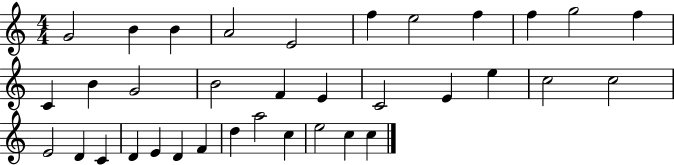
X:1
T:
M:4/4
L:1/8
K:C
G4 B2 B2 | A4 E4 | f2 e4 f2 | f2 g4 f2 |
C2 B2 G4 | B4 F2 E2 | C4 E2 e2 | c4 c4 |
E4 D2 C2 | D2 E2 D2 F2 | d2 a4 c2 | e4 c2 c2 |]